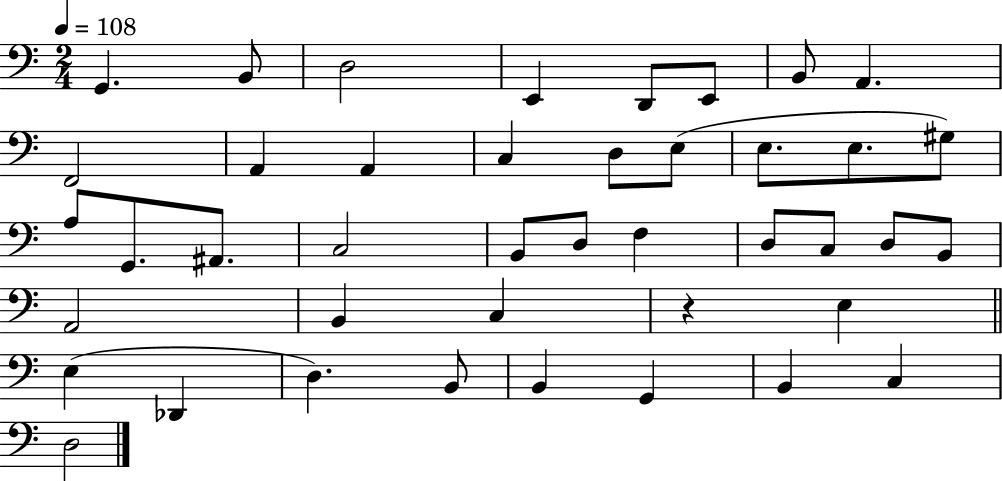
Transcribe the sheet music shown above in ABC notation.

X:1
T:
M:2/4
L:1/8
Q:1/4=108
K:C clef=bass
G,,3 B,, | D,4 | E,,2 D,, E,, | B,, A,,3 |
F,,4 | A,,2 A,,2 | C,2 D, (E, | E,3/2 E,3/2 ^G,) |
A, G,,3/2 ^A,,3/2 | C,4 | B,, D, F,2 | D, C, D, B,, |
A,,4 | B,,2 C,2 | z2 E,2 ||
K:Am clef=bass
(E,2 _D,,2 | D,3) B,, | B,,2 G,,2 | B,,2 C,2 |
D,4 |]